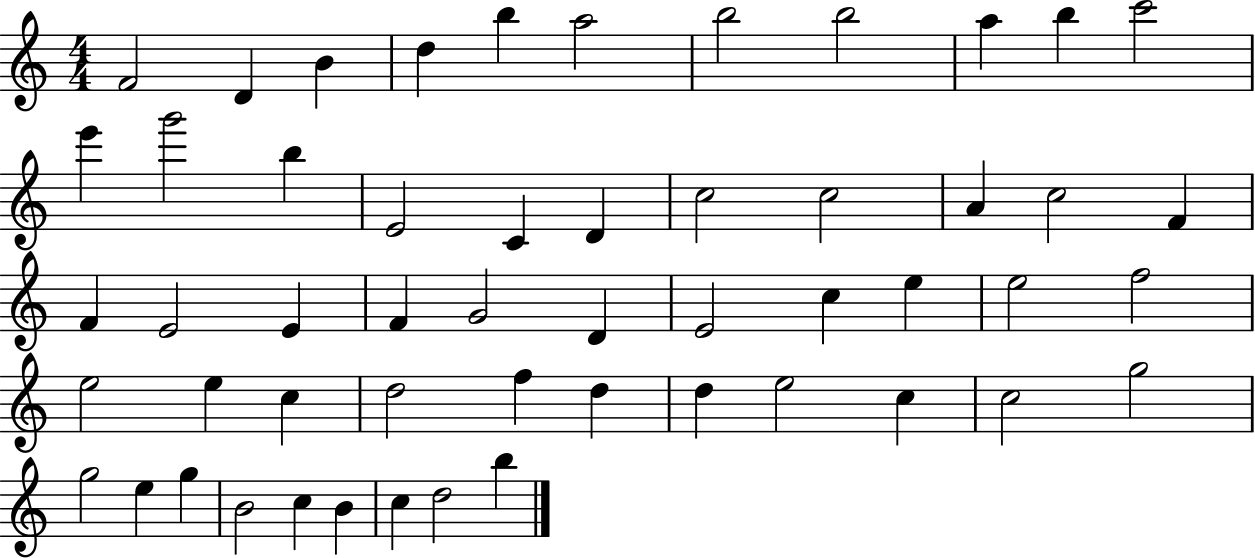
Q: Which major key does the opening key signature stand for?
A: C major